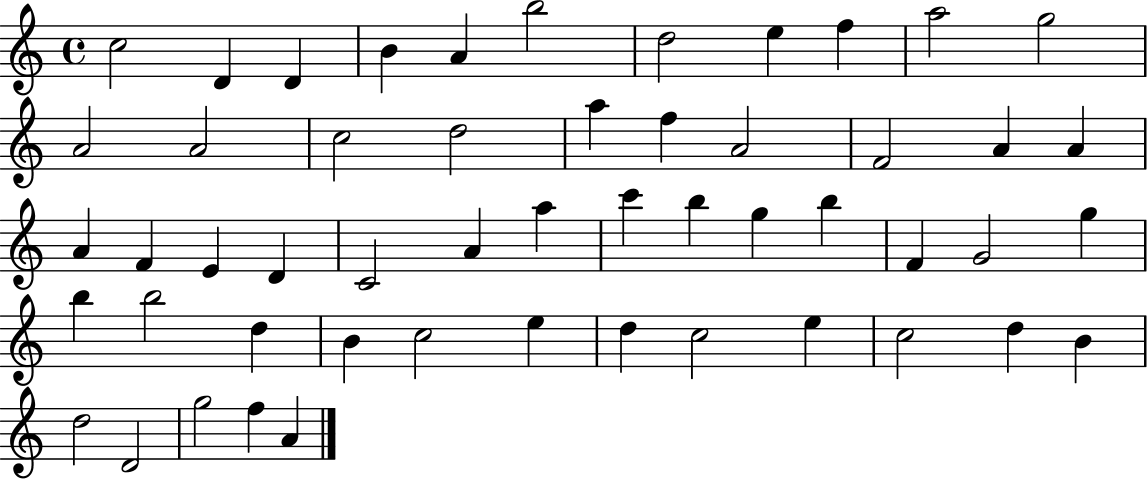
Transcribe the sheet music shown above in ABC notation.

X:1
T:
M:C
L:1/8
K:C
c4 D2 D2 | B2 A2 b4 | d4 e2 f2 | a4 g4 |
A4 A4 | c4 d4 | a2 f2 A4 | F4 A2 A2 |
A2 F2 E2 D2 | C4 A2 a2 | c'2 b2 g2 b2 | F2 G4 g2 |
b2 b4 d2 | B2 c4 e2 | d2 c4 e2 | c4 d2 B2 |
d4 D4 | g4 f2 A2 |]